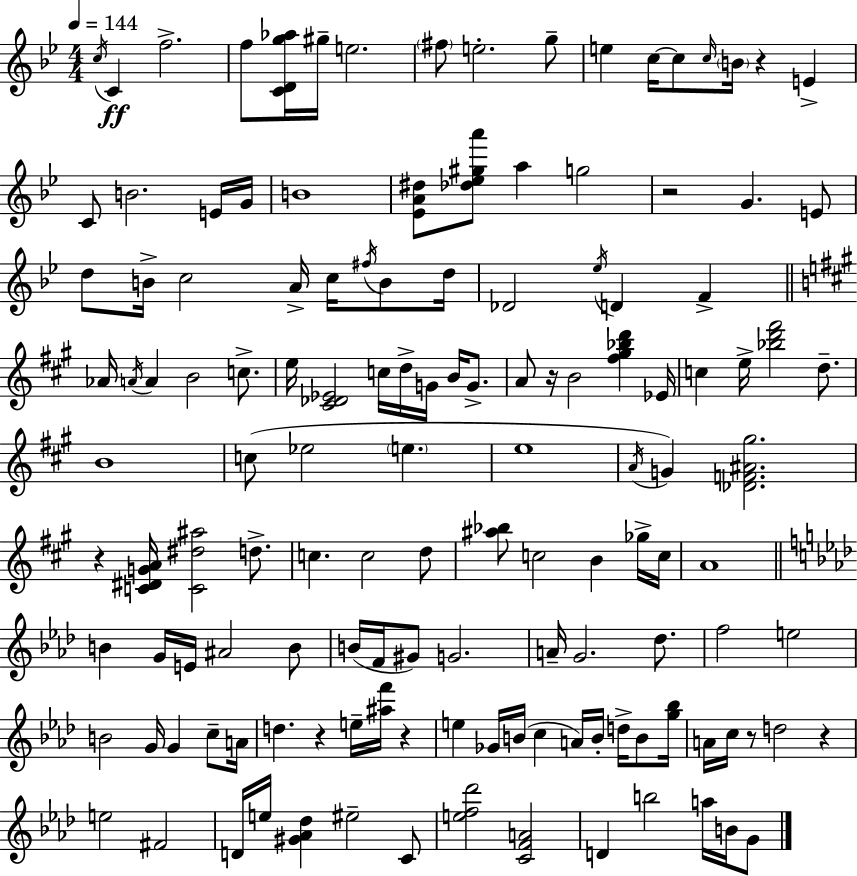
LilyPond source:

{
  \clef treble
  \numericTimeSignature
  \time 4/4
  \key bes \major
  \tempo 4 = 144
  \acciaccatura { c''16 }\ff c'4 f''2.-> | f''8 <c' d' g'' aes''>16 gis''16-- e''2. | \parenthesize fis''8 e''2.-. g''8-- | e''4 c''16~ c''8 \grace { c''16 } \parenthesize b'16 r4 e'4-> | \break c'8 b'2. e'16 g'16 | b'1 | <ees' a' dis''>8 <des'' ees'' gis'' a'''>8 a''4 g''2 | r2 g'4. e'8 | \break d''8 b'16-> c''2 a'16-> c''16 \acciaccatura { fis''16 } b'8 d''16 | des'2 \acciaccatura { ees''16 } d'4 f'4-> | \bar "||" \break \key a \major aes'16 \acciaccatura { a'16 } a'4 b'2 c''8.-> | e''16 <cis' des' ees'>2 c''16 d''16-> g'16 b'16 g'8.-> | a'8 r16 b'2 <fis'' gis'' bes'' d'''>4 ees'16 | c''4 e''16-> <bes'' d''' fis'''>2 d''8.-- | \break b'1 | c''8( ees''2 \parenthesize e''4. | e''1 | \acciaccatura { a'16 }) g'4 <des' f' ais' gis''>2. | \break r4 <c' dis' g' a'>16 <c' dis'' ais''>2 d''8.-> | c''4. c''2 d''8 | <ais'' bes''>8 c''2 b'4 ges''16-> c''16 | a'1 | \break \bar "||" \break \key aes \major b'4 g'16 e'16 ais'2 b'8 | b'16( f'16 gis'8) g'2. | a'16-- g'2. des''8. | f''2 e''2 | \break b'2 g'16 g'4 c''8-- a'16 | d''4. r4 e''16-- <ais'' f'''>16 r4 | e''4 ges'16 b'16( c''4 a'16) b'16-. d''16-> b'8 <g'' bes''>16 | a'16 c''16 r8 d''2 r4 | \break e''2 fis'2 | d'16 e''16 <gis' aes' des''>4 eis''2-- c'8 | <e'' f'' des'''>2 <c' f' a'>2 | d'4 b''2 a''16 b'16 g'8 | \break \bar "|."
}